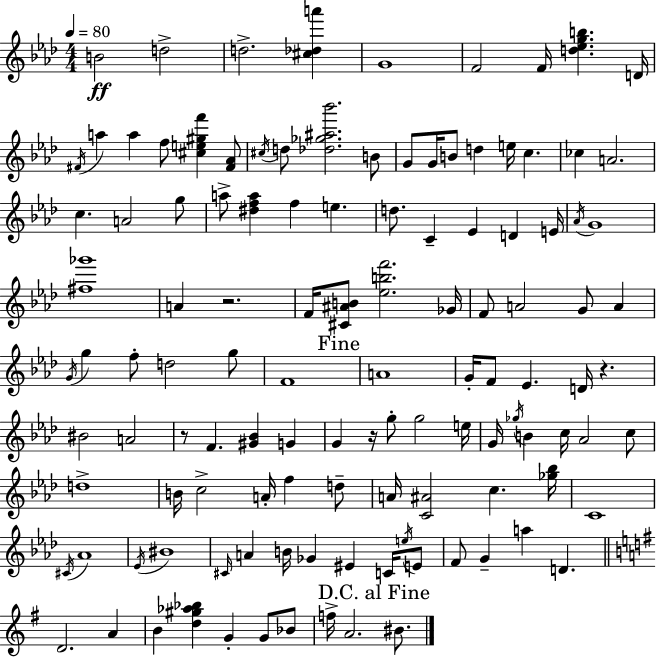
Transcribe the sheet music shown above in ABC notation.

X:1
T:
M:4/4
L:1/8
Q:1/4=80
K:Ab
!ff!=B4 !accent!=d4 | !accent!=d6 [^c_d=a']2 | G8 | F4 F/2 [=deg=b]3 =D/2 |
{/^F/2} =a2 =a2 =f [^c=e^g=f']2 [^F_A] | {/^c/2} =d [_d_g^ab']6 =B | G G/2 =B =d2 =e/2 c3 | _c2 =A6 |
c3 =A4 g | !accent!=a [^df=a]2 f2 =e3 | =d3/2 !tenuto!C2 E2 =D2 =E/2 | {/A/2} G8 |
[^f_g']8 | =A2 z6 | F/2 [^C^A=B] [e=bf']6 _G/2 | F =A4 G =A2 |
{/G/2} g2 .f =d4 g | F8 "^Fine"| =A8 | .G/2 F E3 =D/2 z3 |
^B4 =A4 | z F3 [^GB]2 =G2 | G2 z/2 .g g4 =e/2 | G/2 {/_g/2} =B2 c/2 A4 c |
!accent!=d8 | =B/2 !accent!c4 .=A/2 f2 !tenuto!=d | =A/2 [C^A]4 c3 [_gb]/2 | C8 |
{/^C/2} A8 | {/E/2} ^B8 | {^C/2} =A2 =B/2 _G2 ^E2 =C/2 {/=e/2} =E | F !tenuto!G2 =a2 =D3 ||
K:G
D6 A2 | B2 [d^g_a_b]2 .=G2 =G _B | !accent!=f/2 A6 ^B3/2 "^D.C. al Fine"|]